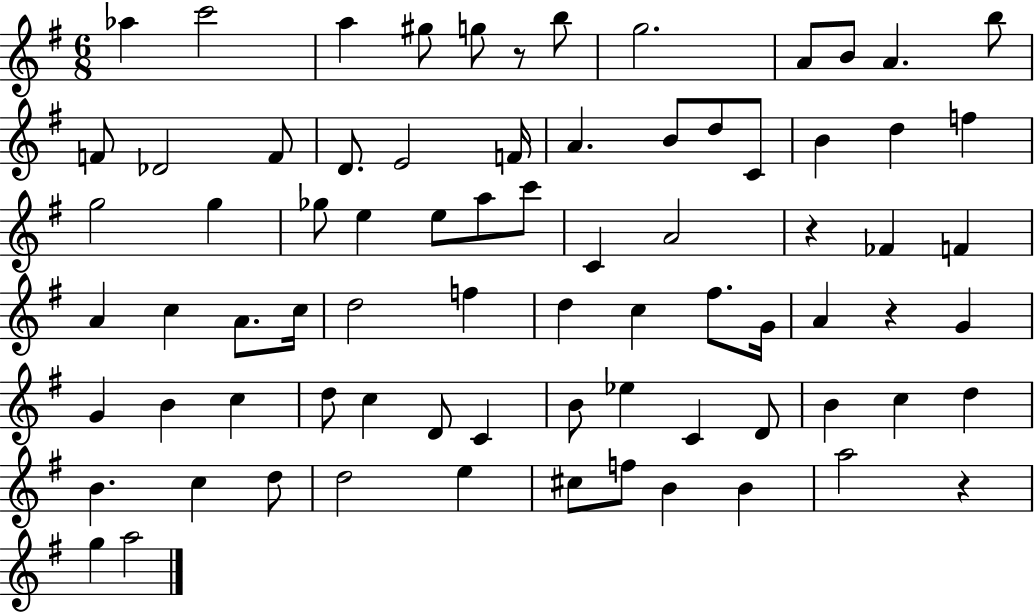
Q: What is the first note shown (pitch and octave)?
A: Ab5